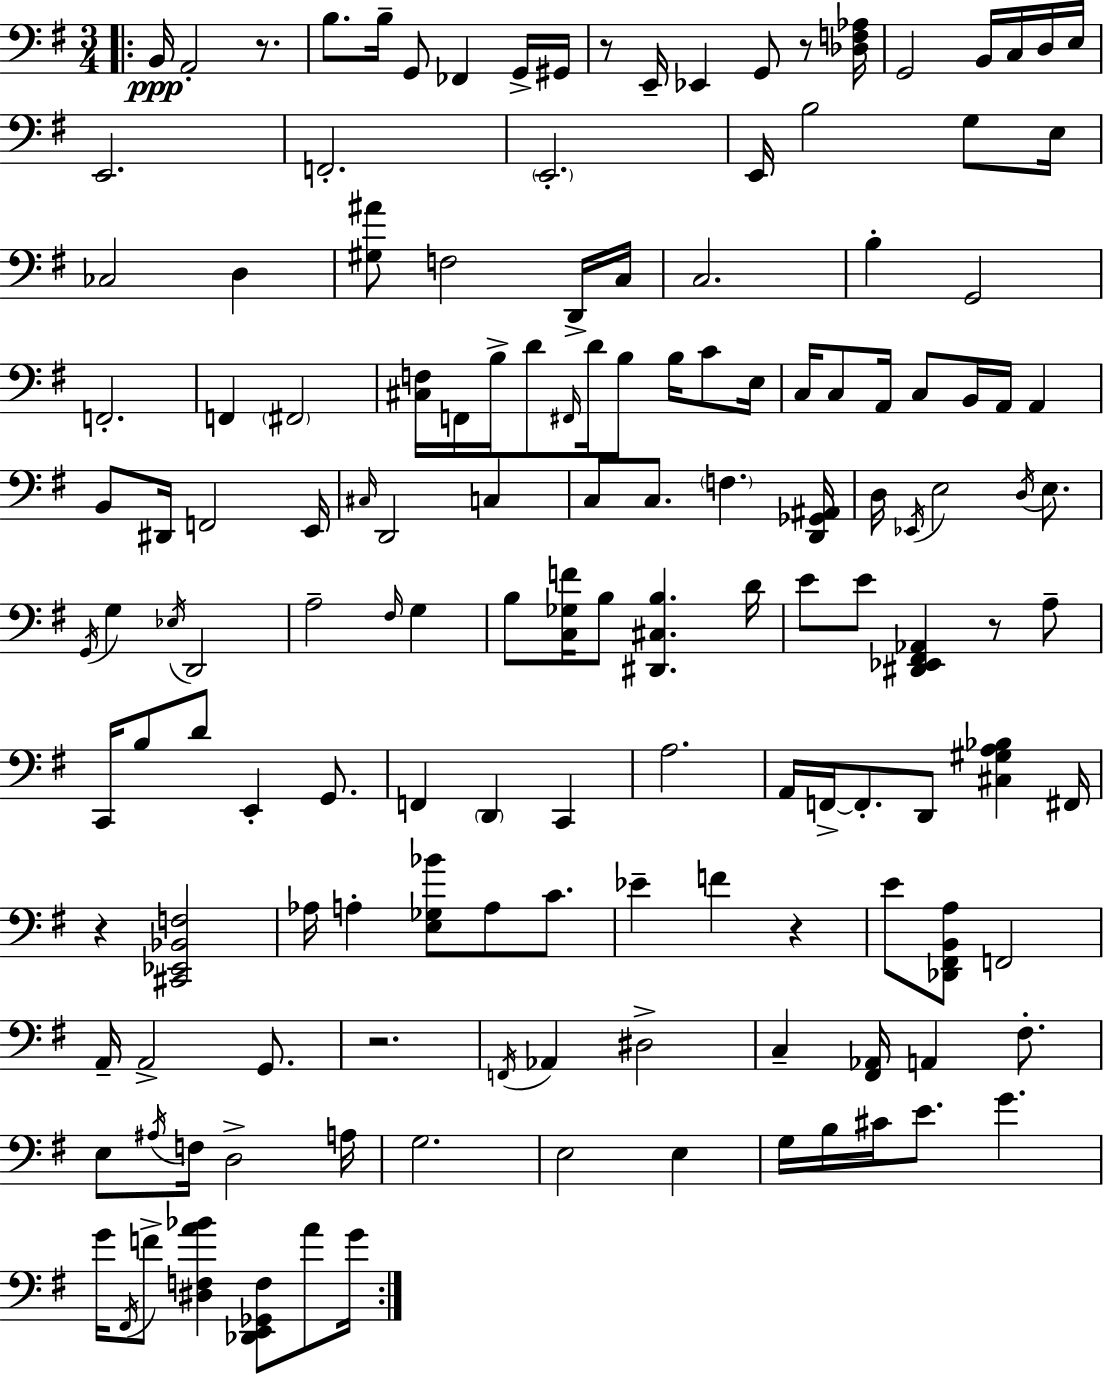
{
  \clef bass
  \numericTimeSignature
  \time 3/4
  \key e \minor
  \repeat volta 2 { \bar ".|:" b,16\ppp a,2-. r8. | b8. b16-- g,8 fes,4 g,16-> gis,16 | r8 e,16-- ees,4 g,8 r8 <des f aes>16 | g,2 b,16 c16 d16 e16 | \break e,2. | f,2.-. | \parenthesize e,2.-. | e,16 b2 g8 e16 | \break ces2 d4 | <gis ais'>8 f2 d,16-> c16 | c2. | b4-. g,2 | \break f,2.-. | f,4 \parenthesize fis,2 | <cis f>16 f,16 b16-> d'8 \grace { fis,16 } d'16 b8 b16 c'8 e16 | c16 c8 a,16 c8 b,16 a,16 a,4 | \break b,8 dis,16 f,2 e,16 | \grace { cis16 } d,2 c4 | c8 c8. \parenthesize f4. <d, ges, ais,>16 | d16 \acciaccatura { ees,16 } e2 \acciaccatura { d16 } e8. | \break \acciaccatura { g,16 } g4 \acciaccatura { ees16 } d,2 | a2-- \grace { fis16 } g4 | b8 <c ges f'>16 b8 <dis, cis b>4. d'16 | e'8 e'8 <dis, ees, fis, aes,>4 r8 a8-- | \break c,16 b8 d'8 e,4-. g,8. | f,4 \parenthesize d,4 c,4 | a2. | a,16 f,16->~ f,8.-. d,8 <cis gis a bes>4 fis,16 | \break r4 <cis, ees, bes, f>2 | aes16 a4-. <e ges bes'>8 a8 c'8. | ees'4-- f'4 r4 | e'8 <des, fis, b, a>8 f,2 | \break a,16-- a,2-> g,8. | r2. | \acciaccatura { f,16 } aes,4 dis2-> | c4-- <fis, aes,>16 a,4 fis8.-. | \break e8 \acciaccatura { ais16 } f16 d2-> a16 | g2. | e2 e4 | g16 b16 cis'16 e'8. g'4. | \break g'16 \acciaccatura { fis,16 } f'8-> <dis f a' bes'>4 <des, e, ges, f>8 a'8 g'16 | }
}